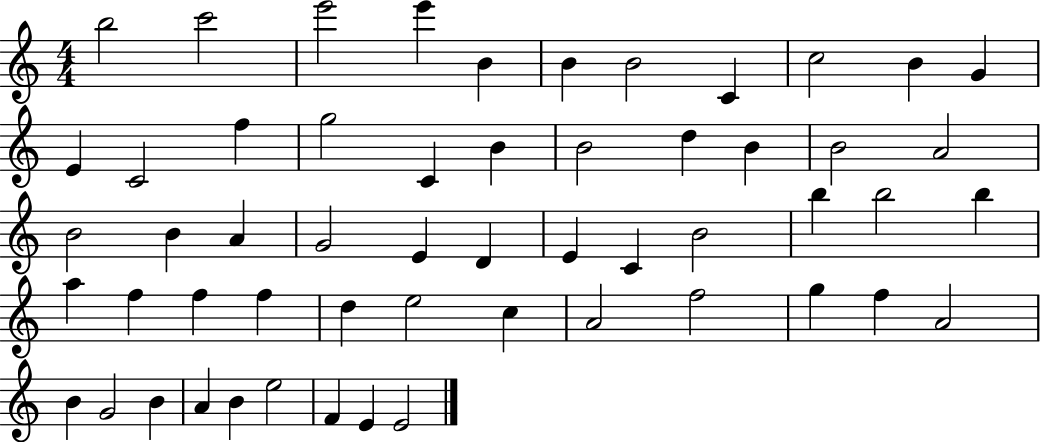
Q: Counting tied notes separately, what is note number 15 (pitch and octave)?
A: G5